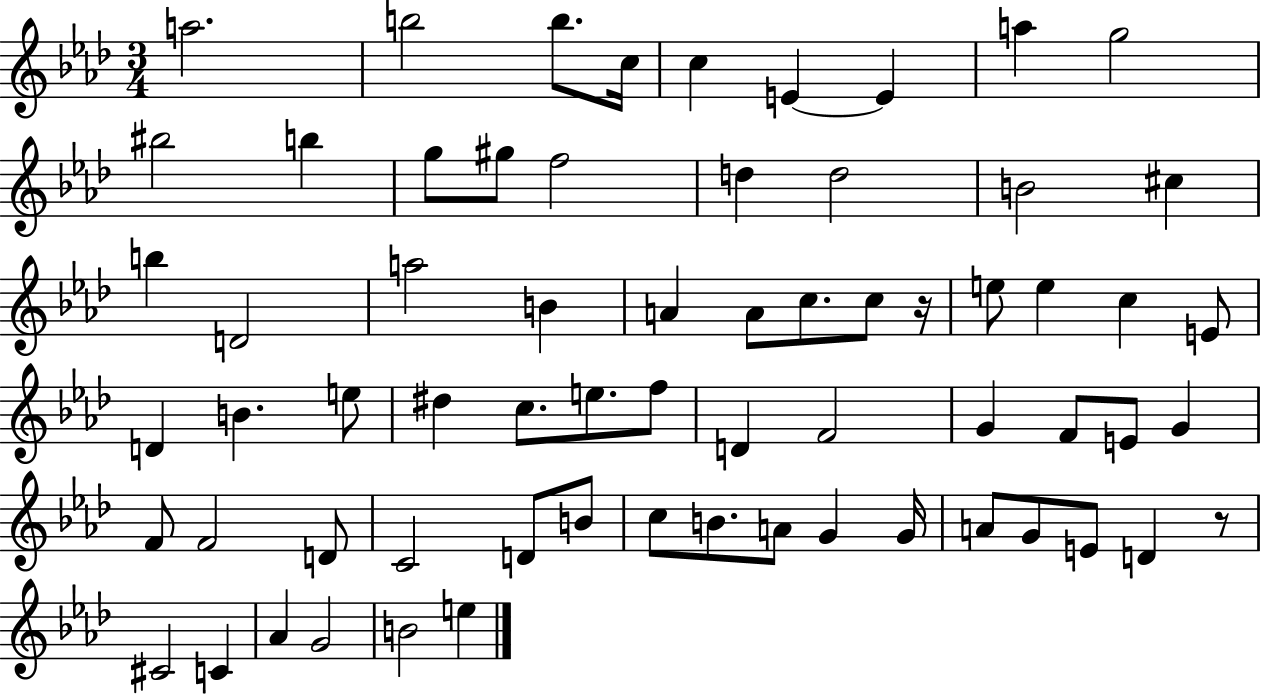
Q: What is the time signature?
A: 3/4